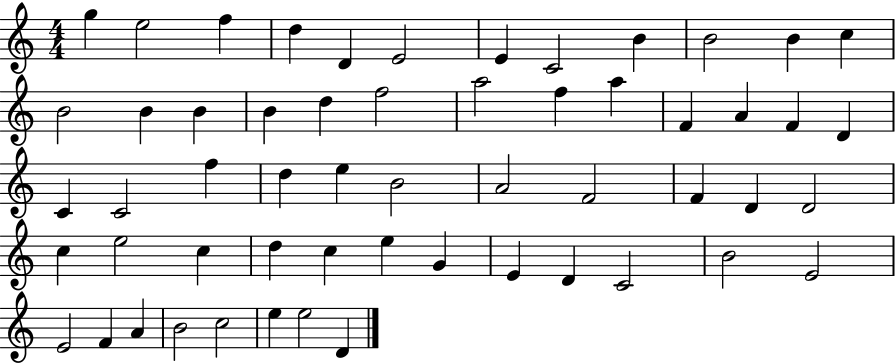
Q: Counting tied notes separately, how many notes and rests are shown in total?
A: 56